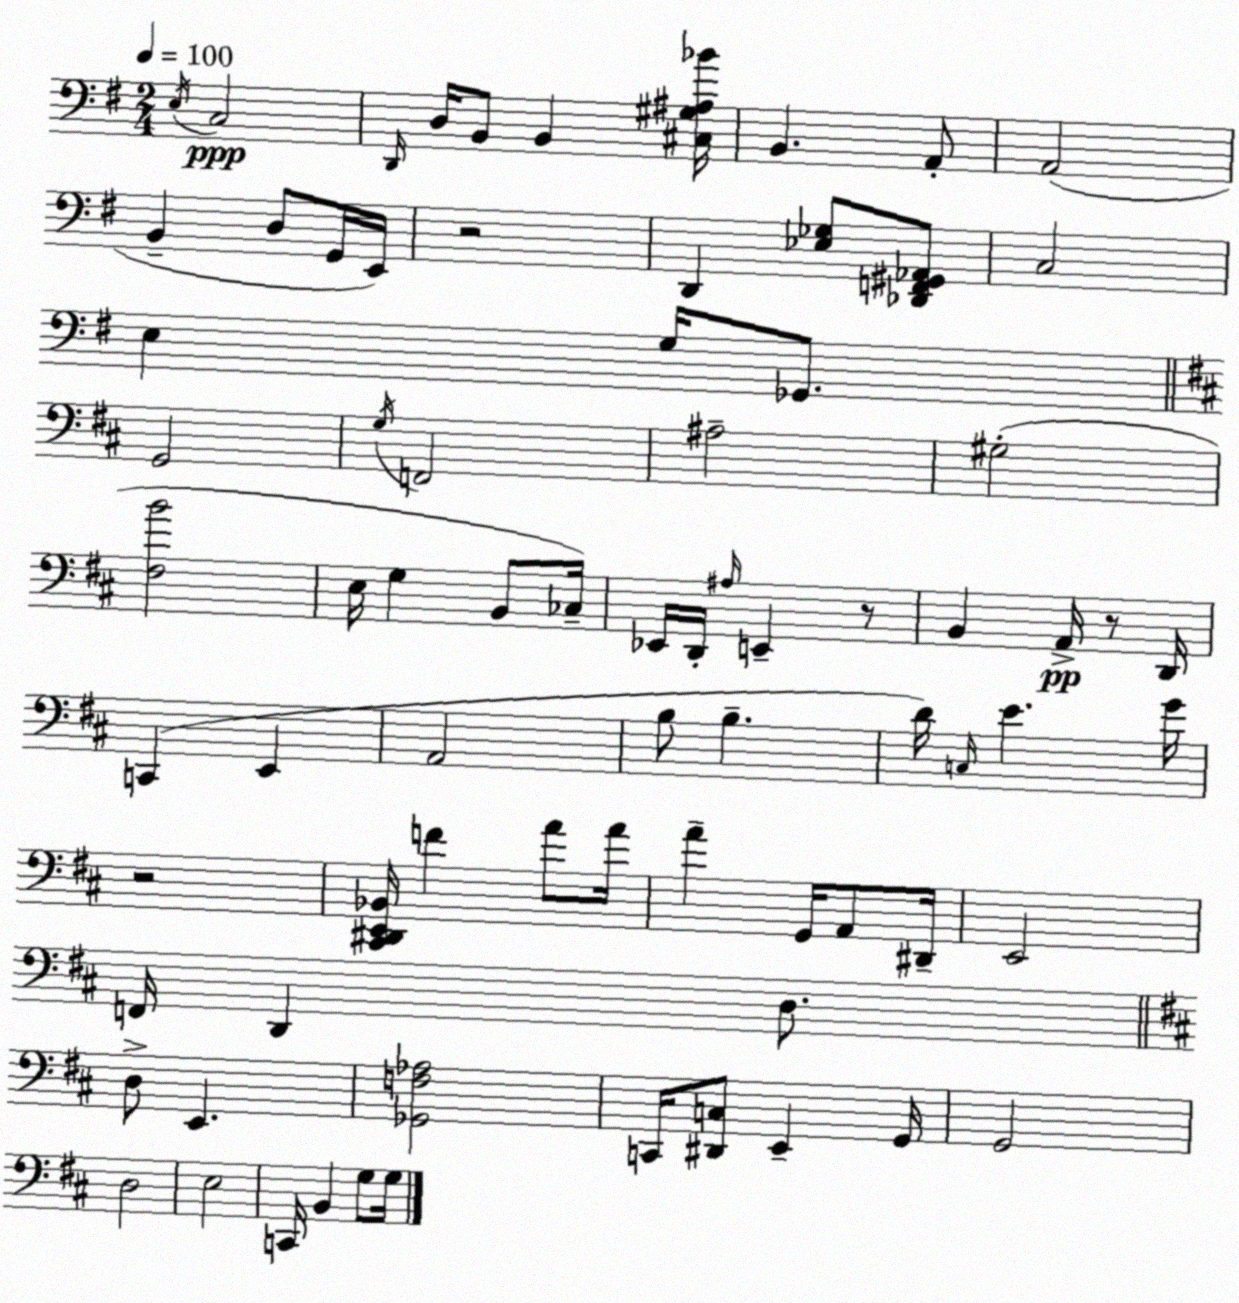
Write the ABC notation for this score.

X:1
T:
M:2/4
L:1/8
Q:1/4=100
K:Em clef=bass
{/E,/2} !ppp!C,4 | {D,,/2} D,/2 B,, B,,2 [^C,^G,^A,_B]/2 | B,,3 .A,, | (A,,4 |
!tenuto!B,,2 D, G,,/2 E,,/2) | z4 | D,,2 [_E,_G,] [_D,,=F,,^G,,_A,,] | C,4 |
E,2 G,/2 _G,,3/2 ||
K:D clef=bass
G,,4 | {/G,/2} =F,,4 | !tenuto!^A,4 | (.^G,4 |
[F,B]4 | E,/2 G,2 B,, !tenuto!_C,/2) | _E,,/2 .D,,/2 {^A,/2} !tenuto!=E,,2 z | B,,2 !pp!!accent!A,,/2 z D,,/2 |
(=C,,2 E,,2 | A,,4 | B, !tenuto!B,3 | D/2) {=C,/2} E3 G/2 |
z4 | [C,,^D,,E,,_B,,]/2 =F2 A A/2 | !tenuto!A2 G,,/2 A,, !tenuto!^D,,/2 | E,,4 |
=F,,/2 D,,2 D,3/2 ||
K:D clef=bass
!accent!D, E,,3 | [_G,,=F,_A,]4 | =C,,/2 [^D,,=C,] !tenuto!E,,2 G,,/2 | G,,4 |
D,4 | E,4 | =C,,/2 B,,2 G, G,/2 |]